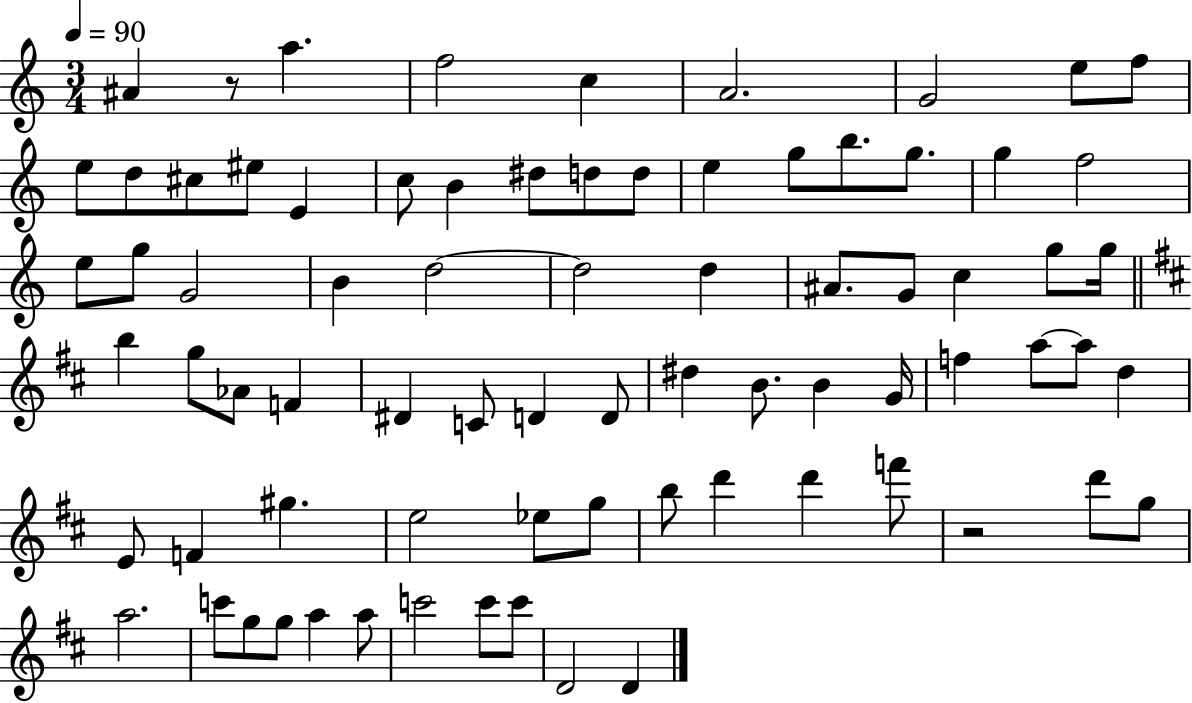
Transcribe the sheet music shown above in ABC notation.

X:1
T:
M:3/4
L:1/8
Q:1/4=90
K:C
^A2 z =a3 | f4 c2 | A6 | G4 e f |
e d ^c ^e =E2 | c B2 ^d =d =d | e2 g b3/2 g3/2 | g2 f4 |
e g G4 | B2 d4- | d4 d2 | ^A3/2 G c2 g g/2 ||
K:Bm
b2 g _A =F2 | ^D2 =C =D2 =D | ^d2 B3/2 B2 G/2 | =f2 a- a d2 |
E =F2 ^g3 | e4 _e g | b d'2 d'2 =f' | z4 d' g |
a6 | =c' g g a2 a | =c'4 =c' =c' | D4 D2 |]